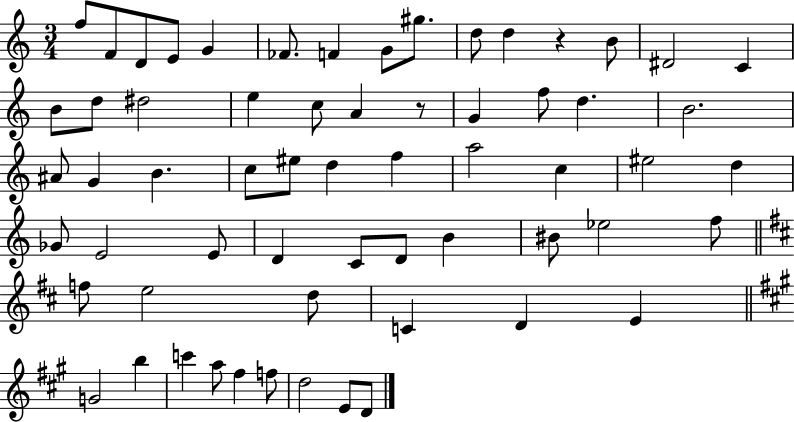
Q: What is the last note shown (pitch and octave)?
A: D4